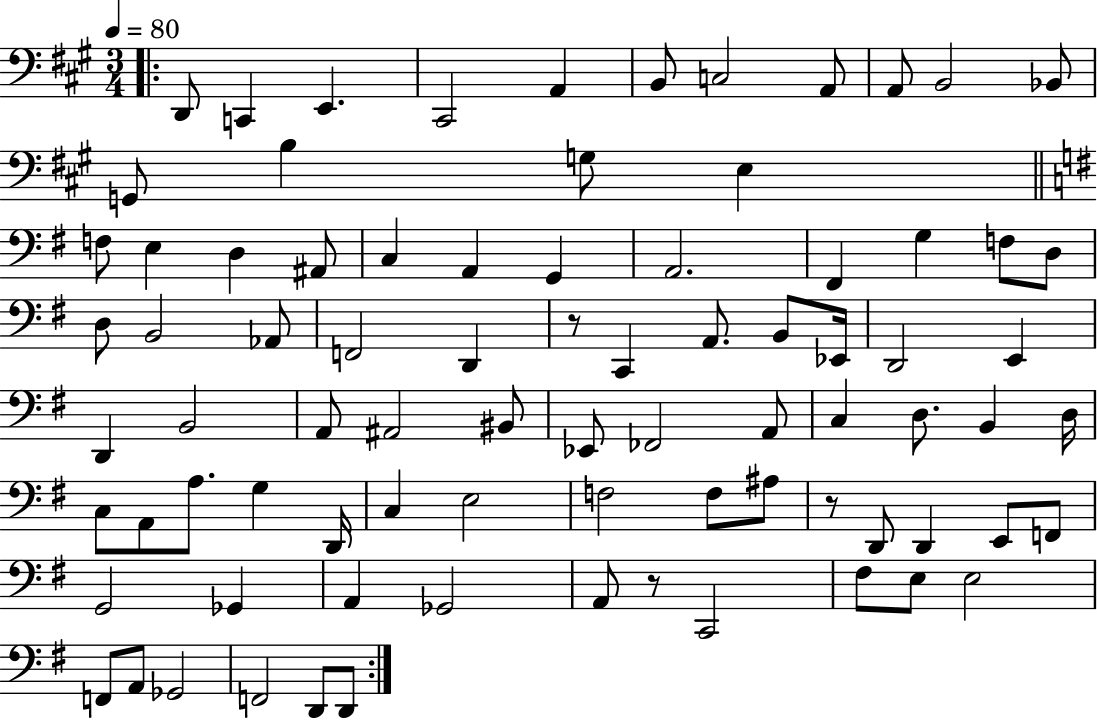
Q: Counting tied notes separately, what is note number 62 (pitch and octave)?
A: D2